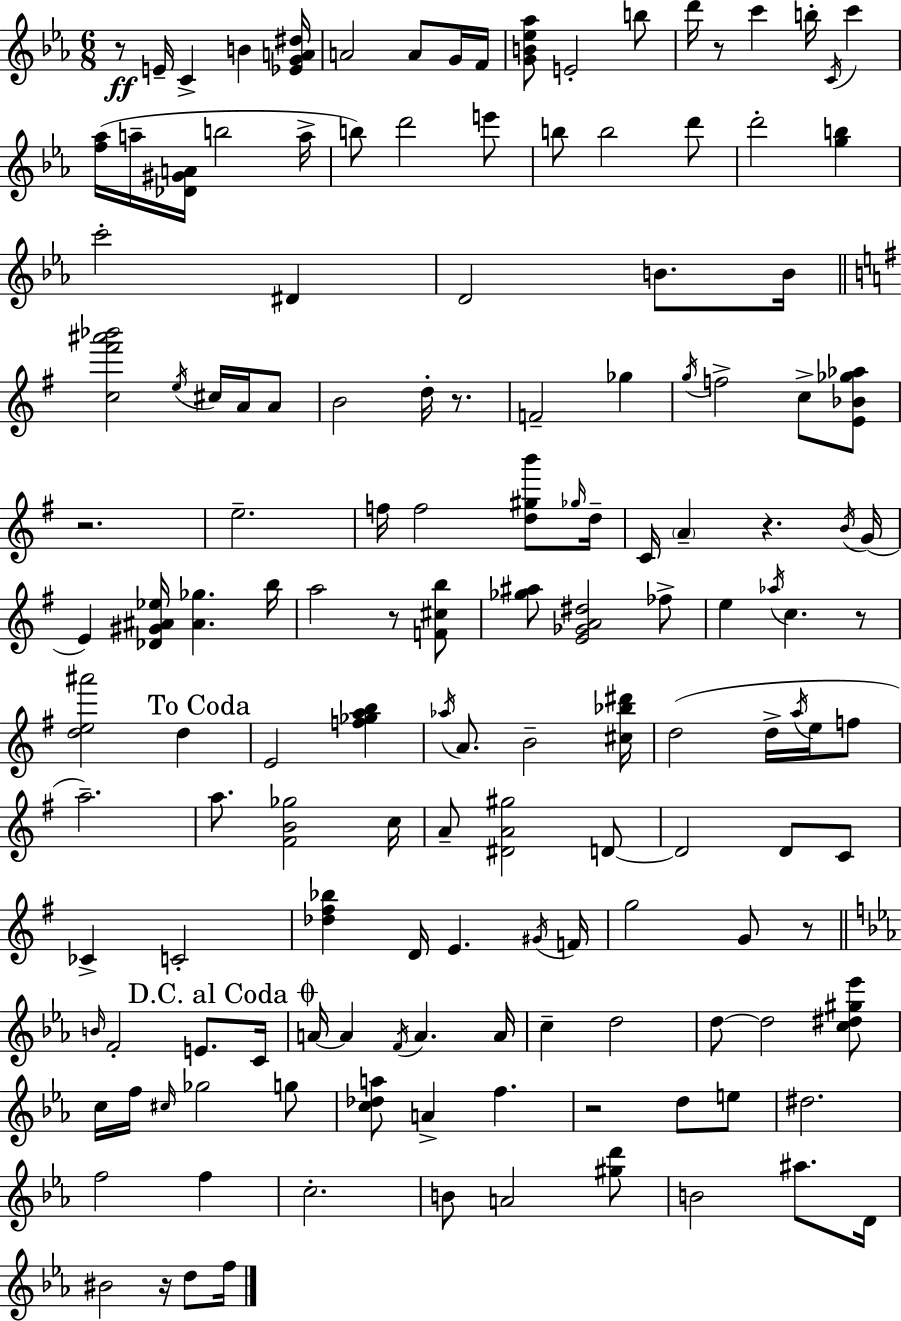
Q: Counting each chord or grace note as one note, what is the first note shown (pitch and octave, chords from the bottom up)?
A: E4